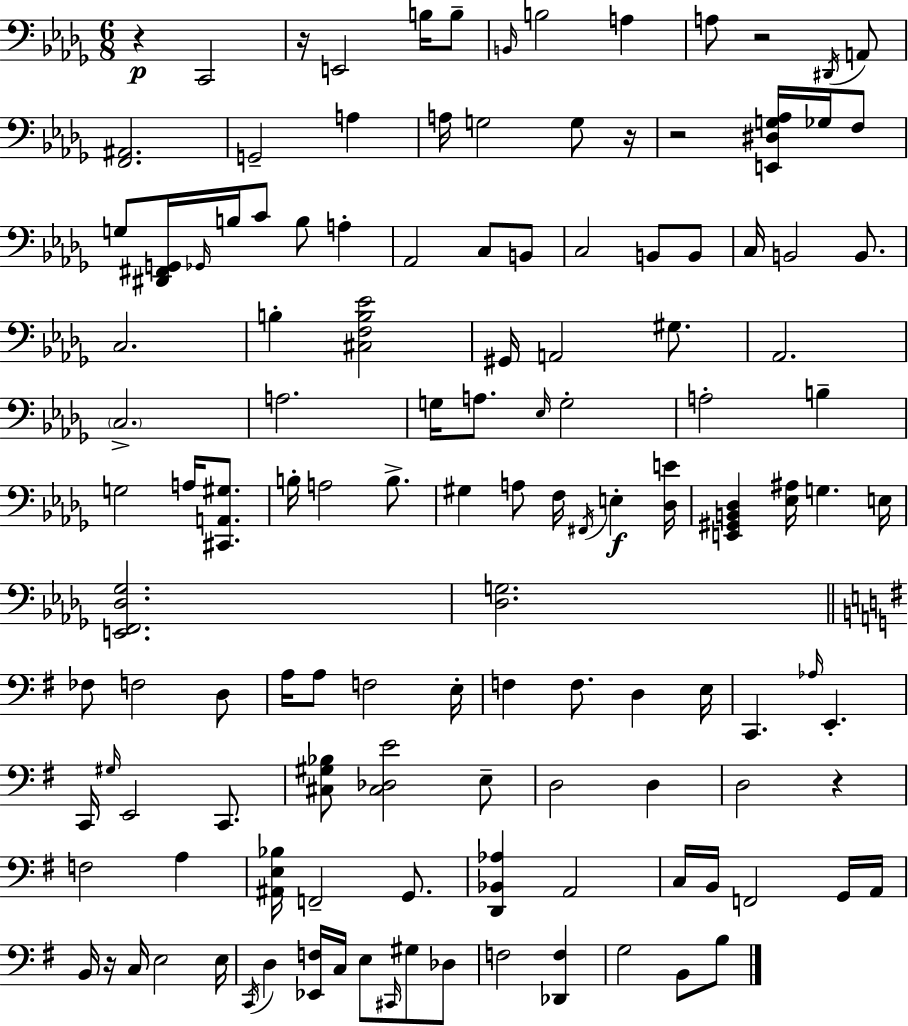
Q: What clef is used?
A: bass